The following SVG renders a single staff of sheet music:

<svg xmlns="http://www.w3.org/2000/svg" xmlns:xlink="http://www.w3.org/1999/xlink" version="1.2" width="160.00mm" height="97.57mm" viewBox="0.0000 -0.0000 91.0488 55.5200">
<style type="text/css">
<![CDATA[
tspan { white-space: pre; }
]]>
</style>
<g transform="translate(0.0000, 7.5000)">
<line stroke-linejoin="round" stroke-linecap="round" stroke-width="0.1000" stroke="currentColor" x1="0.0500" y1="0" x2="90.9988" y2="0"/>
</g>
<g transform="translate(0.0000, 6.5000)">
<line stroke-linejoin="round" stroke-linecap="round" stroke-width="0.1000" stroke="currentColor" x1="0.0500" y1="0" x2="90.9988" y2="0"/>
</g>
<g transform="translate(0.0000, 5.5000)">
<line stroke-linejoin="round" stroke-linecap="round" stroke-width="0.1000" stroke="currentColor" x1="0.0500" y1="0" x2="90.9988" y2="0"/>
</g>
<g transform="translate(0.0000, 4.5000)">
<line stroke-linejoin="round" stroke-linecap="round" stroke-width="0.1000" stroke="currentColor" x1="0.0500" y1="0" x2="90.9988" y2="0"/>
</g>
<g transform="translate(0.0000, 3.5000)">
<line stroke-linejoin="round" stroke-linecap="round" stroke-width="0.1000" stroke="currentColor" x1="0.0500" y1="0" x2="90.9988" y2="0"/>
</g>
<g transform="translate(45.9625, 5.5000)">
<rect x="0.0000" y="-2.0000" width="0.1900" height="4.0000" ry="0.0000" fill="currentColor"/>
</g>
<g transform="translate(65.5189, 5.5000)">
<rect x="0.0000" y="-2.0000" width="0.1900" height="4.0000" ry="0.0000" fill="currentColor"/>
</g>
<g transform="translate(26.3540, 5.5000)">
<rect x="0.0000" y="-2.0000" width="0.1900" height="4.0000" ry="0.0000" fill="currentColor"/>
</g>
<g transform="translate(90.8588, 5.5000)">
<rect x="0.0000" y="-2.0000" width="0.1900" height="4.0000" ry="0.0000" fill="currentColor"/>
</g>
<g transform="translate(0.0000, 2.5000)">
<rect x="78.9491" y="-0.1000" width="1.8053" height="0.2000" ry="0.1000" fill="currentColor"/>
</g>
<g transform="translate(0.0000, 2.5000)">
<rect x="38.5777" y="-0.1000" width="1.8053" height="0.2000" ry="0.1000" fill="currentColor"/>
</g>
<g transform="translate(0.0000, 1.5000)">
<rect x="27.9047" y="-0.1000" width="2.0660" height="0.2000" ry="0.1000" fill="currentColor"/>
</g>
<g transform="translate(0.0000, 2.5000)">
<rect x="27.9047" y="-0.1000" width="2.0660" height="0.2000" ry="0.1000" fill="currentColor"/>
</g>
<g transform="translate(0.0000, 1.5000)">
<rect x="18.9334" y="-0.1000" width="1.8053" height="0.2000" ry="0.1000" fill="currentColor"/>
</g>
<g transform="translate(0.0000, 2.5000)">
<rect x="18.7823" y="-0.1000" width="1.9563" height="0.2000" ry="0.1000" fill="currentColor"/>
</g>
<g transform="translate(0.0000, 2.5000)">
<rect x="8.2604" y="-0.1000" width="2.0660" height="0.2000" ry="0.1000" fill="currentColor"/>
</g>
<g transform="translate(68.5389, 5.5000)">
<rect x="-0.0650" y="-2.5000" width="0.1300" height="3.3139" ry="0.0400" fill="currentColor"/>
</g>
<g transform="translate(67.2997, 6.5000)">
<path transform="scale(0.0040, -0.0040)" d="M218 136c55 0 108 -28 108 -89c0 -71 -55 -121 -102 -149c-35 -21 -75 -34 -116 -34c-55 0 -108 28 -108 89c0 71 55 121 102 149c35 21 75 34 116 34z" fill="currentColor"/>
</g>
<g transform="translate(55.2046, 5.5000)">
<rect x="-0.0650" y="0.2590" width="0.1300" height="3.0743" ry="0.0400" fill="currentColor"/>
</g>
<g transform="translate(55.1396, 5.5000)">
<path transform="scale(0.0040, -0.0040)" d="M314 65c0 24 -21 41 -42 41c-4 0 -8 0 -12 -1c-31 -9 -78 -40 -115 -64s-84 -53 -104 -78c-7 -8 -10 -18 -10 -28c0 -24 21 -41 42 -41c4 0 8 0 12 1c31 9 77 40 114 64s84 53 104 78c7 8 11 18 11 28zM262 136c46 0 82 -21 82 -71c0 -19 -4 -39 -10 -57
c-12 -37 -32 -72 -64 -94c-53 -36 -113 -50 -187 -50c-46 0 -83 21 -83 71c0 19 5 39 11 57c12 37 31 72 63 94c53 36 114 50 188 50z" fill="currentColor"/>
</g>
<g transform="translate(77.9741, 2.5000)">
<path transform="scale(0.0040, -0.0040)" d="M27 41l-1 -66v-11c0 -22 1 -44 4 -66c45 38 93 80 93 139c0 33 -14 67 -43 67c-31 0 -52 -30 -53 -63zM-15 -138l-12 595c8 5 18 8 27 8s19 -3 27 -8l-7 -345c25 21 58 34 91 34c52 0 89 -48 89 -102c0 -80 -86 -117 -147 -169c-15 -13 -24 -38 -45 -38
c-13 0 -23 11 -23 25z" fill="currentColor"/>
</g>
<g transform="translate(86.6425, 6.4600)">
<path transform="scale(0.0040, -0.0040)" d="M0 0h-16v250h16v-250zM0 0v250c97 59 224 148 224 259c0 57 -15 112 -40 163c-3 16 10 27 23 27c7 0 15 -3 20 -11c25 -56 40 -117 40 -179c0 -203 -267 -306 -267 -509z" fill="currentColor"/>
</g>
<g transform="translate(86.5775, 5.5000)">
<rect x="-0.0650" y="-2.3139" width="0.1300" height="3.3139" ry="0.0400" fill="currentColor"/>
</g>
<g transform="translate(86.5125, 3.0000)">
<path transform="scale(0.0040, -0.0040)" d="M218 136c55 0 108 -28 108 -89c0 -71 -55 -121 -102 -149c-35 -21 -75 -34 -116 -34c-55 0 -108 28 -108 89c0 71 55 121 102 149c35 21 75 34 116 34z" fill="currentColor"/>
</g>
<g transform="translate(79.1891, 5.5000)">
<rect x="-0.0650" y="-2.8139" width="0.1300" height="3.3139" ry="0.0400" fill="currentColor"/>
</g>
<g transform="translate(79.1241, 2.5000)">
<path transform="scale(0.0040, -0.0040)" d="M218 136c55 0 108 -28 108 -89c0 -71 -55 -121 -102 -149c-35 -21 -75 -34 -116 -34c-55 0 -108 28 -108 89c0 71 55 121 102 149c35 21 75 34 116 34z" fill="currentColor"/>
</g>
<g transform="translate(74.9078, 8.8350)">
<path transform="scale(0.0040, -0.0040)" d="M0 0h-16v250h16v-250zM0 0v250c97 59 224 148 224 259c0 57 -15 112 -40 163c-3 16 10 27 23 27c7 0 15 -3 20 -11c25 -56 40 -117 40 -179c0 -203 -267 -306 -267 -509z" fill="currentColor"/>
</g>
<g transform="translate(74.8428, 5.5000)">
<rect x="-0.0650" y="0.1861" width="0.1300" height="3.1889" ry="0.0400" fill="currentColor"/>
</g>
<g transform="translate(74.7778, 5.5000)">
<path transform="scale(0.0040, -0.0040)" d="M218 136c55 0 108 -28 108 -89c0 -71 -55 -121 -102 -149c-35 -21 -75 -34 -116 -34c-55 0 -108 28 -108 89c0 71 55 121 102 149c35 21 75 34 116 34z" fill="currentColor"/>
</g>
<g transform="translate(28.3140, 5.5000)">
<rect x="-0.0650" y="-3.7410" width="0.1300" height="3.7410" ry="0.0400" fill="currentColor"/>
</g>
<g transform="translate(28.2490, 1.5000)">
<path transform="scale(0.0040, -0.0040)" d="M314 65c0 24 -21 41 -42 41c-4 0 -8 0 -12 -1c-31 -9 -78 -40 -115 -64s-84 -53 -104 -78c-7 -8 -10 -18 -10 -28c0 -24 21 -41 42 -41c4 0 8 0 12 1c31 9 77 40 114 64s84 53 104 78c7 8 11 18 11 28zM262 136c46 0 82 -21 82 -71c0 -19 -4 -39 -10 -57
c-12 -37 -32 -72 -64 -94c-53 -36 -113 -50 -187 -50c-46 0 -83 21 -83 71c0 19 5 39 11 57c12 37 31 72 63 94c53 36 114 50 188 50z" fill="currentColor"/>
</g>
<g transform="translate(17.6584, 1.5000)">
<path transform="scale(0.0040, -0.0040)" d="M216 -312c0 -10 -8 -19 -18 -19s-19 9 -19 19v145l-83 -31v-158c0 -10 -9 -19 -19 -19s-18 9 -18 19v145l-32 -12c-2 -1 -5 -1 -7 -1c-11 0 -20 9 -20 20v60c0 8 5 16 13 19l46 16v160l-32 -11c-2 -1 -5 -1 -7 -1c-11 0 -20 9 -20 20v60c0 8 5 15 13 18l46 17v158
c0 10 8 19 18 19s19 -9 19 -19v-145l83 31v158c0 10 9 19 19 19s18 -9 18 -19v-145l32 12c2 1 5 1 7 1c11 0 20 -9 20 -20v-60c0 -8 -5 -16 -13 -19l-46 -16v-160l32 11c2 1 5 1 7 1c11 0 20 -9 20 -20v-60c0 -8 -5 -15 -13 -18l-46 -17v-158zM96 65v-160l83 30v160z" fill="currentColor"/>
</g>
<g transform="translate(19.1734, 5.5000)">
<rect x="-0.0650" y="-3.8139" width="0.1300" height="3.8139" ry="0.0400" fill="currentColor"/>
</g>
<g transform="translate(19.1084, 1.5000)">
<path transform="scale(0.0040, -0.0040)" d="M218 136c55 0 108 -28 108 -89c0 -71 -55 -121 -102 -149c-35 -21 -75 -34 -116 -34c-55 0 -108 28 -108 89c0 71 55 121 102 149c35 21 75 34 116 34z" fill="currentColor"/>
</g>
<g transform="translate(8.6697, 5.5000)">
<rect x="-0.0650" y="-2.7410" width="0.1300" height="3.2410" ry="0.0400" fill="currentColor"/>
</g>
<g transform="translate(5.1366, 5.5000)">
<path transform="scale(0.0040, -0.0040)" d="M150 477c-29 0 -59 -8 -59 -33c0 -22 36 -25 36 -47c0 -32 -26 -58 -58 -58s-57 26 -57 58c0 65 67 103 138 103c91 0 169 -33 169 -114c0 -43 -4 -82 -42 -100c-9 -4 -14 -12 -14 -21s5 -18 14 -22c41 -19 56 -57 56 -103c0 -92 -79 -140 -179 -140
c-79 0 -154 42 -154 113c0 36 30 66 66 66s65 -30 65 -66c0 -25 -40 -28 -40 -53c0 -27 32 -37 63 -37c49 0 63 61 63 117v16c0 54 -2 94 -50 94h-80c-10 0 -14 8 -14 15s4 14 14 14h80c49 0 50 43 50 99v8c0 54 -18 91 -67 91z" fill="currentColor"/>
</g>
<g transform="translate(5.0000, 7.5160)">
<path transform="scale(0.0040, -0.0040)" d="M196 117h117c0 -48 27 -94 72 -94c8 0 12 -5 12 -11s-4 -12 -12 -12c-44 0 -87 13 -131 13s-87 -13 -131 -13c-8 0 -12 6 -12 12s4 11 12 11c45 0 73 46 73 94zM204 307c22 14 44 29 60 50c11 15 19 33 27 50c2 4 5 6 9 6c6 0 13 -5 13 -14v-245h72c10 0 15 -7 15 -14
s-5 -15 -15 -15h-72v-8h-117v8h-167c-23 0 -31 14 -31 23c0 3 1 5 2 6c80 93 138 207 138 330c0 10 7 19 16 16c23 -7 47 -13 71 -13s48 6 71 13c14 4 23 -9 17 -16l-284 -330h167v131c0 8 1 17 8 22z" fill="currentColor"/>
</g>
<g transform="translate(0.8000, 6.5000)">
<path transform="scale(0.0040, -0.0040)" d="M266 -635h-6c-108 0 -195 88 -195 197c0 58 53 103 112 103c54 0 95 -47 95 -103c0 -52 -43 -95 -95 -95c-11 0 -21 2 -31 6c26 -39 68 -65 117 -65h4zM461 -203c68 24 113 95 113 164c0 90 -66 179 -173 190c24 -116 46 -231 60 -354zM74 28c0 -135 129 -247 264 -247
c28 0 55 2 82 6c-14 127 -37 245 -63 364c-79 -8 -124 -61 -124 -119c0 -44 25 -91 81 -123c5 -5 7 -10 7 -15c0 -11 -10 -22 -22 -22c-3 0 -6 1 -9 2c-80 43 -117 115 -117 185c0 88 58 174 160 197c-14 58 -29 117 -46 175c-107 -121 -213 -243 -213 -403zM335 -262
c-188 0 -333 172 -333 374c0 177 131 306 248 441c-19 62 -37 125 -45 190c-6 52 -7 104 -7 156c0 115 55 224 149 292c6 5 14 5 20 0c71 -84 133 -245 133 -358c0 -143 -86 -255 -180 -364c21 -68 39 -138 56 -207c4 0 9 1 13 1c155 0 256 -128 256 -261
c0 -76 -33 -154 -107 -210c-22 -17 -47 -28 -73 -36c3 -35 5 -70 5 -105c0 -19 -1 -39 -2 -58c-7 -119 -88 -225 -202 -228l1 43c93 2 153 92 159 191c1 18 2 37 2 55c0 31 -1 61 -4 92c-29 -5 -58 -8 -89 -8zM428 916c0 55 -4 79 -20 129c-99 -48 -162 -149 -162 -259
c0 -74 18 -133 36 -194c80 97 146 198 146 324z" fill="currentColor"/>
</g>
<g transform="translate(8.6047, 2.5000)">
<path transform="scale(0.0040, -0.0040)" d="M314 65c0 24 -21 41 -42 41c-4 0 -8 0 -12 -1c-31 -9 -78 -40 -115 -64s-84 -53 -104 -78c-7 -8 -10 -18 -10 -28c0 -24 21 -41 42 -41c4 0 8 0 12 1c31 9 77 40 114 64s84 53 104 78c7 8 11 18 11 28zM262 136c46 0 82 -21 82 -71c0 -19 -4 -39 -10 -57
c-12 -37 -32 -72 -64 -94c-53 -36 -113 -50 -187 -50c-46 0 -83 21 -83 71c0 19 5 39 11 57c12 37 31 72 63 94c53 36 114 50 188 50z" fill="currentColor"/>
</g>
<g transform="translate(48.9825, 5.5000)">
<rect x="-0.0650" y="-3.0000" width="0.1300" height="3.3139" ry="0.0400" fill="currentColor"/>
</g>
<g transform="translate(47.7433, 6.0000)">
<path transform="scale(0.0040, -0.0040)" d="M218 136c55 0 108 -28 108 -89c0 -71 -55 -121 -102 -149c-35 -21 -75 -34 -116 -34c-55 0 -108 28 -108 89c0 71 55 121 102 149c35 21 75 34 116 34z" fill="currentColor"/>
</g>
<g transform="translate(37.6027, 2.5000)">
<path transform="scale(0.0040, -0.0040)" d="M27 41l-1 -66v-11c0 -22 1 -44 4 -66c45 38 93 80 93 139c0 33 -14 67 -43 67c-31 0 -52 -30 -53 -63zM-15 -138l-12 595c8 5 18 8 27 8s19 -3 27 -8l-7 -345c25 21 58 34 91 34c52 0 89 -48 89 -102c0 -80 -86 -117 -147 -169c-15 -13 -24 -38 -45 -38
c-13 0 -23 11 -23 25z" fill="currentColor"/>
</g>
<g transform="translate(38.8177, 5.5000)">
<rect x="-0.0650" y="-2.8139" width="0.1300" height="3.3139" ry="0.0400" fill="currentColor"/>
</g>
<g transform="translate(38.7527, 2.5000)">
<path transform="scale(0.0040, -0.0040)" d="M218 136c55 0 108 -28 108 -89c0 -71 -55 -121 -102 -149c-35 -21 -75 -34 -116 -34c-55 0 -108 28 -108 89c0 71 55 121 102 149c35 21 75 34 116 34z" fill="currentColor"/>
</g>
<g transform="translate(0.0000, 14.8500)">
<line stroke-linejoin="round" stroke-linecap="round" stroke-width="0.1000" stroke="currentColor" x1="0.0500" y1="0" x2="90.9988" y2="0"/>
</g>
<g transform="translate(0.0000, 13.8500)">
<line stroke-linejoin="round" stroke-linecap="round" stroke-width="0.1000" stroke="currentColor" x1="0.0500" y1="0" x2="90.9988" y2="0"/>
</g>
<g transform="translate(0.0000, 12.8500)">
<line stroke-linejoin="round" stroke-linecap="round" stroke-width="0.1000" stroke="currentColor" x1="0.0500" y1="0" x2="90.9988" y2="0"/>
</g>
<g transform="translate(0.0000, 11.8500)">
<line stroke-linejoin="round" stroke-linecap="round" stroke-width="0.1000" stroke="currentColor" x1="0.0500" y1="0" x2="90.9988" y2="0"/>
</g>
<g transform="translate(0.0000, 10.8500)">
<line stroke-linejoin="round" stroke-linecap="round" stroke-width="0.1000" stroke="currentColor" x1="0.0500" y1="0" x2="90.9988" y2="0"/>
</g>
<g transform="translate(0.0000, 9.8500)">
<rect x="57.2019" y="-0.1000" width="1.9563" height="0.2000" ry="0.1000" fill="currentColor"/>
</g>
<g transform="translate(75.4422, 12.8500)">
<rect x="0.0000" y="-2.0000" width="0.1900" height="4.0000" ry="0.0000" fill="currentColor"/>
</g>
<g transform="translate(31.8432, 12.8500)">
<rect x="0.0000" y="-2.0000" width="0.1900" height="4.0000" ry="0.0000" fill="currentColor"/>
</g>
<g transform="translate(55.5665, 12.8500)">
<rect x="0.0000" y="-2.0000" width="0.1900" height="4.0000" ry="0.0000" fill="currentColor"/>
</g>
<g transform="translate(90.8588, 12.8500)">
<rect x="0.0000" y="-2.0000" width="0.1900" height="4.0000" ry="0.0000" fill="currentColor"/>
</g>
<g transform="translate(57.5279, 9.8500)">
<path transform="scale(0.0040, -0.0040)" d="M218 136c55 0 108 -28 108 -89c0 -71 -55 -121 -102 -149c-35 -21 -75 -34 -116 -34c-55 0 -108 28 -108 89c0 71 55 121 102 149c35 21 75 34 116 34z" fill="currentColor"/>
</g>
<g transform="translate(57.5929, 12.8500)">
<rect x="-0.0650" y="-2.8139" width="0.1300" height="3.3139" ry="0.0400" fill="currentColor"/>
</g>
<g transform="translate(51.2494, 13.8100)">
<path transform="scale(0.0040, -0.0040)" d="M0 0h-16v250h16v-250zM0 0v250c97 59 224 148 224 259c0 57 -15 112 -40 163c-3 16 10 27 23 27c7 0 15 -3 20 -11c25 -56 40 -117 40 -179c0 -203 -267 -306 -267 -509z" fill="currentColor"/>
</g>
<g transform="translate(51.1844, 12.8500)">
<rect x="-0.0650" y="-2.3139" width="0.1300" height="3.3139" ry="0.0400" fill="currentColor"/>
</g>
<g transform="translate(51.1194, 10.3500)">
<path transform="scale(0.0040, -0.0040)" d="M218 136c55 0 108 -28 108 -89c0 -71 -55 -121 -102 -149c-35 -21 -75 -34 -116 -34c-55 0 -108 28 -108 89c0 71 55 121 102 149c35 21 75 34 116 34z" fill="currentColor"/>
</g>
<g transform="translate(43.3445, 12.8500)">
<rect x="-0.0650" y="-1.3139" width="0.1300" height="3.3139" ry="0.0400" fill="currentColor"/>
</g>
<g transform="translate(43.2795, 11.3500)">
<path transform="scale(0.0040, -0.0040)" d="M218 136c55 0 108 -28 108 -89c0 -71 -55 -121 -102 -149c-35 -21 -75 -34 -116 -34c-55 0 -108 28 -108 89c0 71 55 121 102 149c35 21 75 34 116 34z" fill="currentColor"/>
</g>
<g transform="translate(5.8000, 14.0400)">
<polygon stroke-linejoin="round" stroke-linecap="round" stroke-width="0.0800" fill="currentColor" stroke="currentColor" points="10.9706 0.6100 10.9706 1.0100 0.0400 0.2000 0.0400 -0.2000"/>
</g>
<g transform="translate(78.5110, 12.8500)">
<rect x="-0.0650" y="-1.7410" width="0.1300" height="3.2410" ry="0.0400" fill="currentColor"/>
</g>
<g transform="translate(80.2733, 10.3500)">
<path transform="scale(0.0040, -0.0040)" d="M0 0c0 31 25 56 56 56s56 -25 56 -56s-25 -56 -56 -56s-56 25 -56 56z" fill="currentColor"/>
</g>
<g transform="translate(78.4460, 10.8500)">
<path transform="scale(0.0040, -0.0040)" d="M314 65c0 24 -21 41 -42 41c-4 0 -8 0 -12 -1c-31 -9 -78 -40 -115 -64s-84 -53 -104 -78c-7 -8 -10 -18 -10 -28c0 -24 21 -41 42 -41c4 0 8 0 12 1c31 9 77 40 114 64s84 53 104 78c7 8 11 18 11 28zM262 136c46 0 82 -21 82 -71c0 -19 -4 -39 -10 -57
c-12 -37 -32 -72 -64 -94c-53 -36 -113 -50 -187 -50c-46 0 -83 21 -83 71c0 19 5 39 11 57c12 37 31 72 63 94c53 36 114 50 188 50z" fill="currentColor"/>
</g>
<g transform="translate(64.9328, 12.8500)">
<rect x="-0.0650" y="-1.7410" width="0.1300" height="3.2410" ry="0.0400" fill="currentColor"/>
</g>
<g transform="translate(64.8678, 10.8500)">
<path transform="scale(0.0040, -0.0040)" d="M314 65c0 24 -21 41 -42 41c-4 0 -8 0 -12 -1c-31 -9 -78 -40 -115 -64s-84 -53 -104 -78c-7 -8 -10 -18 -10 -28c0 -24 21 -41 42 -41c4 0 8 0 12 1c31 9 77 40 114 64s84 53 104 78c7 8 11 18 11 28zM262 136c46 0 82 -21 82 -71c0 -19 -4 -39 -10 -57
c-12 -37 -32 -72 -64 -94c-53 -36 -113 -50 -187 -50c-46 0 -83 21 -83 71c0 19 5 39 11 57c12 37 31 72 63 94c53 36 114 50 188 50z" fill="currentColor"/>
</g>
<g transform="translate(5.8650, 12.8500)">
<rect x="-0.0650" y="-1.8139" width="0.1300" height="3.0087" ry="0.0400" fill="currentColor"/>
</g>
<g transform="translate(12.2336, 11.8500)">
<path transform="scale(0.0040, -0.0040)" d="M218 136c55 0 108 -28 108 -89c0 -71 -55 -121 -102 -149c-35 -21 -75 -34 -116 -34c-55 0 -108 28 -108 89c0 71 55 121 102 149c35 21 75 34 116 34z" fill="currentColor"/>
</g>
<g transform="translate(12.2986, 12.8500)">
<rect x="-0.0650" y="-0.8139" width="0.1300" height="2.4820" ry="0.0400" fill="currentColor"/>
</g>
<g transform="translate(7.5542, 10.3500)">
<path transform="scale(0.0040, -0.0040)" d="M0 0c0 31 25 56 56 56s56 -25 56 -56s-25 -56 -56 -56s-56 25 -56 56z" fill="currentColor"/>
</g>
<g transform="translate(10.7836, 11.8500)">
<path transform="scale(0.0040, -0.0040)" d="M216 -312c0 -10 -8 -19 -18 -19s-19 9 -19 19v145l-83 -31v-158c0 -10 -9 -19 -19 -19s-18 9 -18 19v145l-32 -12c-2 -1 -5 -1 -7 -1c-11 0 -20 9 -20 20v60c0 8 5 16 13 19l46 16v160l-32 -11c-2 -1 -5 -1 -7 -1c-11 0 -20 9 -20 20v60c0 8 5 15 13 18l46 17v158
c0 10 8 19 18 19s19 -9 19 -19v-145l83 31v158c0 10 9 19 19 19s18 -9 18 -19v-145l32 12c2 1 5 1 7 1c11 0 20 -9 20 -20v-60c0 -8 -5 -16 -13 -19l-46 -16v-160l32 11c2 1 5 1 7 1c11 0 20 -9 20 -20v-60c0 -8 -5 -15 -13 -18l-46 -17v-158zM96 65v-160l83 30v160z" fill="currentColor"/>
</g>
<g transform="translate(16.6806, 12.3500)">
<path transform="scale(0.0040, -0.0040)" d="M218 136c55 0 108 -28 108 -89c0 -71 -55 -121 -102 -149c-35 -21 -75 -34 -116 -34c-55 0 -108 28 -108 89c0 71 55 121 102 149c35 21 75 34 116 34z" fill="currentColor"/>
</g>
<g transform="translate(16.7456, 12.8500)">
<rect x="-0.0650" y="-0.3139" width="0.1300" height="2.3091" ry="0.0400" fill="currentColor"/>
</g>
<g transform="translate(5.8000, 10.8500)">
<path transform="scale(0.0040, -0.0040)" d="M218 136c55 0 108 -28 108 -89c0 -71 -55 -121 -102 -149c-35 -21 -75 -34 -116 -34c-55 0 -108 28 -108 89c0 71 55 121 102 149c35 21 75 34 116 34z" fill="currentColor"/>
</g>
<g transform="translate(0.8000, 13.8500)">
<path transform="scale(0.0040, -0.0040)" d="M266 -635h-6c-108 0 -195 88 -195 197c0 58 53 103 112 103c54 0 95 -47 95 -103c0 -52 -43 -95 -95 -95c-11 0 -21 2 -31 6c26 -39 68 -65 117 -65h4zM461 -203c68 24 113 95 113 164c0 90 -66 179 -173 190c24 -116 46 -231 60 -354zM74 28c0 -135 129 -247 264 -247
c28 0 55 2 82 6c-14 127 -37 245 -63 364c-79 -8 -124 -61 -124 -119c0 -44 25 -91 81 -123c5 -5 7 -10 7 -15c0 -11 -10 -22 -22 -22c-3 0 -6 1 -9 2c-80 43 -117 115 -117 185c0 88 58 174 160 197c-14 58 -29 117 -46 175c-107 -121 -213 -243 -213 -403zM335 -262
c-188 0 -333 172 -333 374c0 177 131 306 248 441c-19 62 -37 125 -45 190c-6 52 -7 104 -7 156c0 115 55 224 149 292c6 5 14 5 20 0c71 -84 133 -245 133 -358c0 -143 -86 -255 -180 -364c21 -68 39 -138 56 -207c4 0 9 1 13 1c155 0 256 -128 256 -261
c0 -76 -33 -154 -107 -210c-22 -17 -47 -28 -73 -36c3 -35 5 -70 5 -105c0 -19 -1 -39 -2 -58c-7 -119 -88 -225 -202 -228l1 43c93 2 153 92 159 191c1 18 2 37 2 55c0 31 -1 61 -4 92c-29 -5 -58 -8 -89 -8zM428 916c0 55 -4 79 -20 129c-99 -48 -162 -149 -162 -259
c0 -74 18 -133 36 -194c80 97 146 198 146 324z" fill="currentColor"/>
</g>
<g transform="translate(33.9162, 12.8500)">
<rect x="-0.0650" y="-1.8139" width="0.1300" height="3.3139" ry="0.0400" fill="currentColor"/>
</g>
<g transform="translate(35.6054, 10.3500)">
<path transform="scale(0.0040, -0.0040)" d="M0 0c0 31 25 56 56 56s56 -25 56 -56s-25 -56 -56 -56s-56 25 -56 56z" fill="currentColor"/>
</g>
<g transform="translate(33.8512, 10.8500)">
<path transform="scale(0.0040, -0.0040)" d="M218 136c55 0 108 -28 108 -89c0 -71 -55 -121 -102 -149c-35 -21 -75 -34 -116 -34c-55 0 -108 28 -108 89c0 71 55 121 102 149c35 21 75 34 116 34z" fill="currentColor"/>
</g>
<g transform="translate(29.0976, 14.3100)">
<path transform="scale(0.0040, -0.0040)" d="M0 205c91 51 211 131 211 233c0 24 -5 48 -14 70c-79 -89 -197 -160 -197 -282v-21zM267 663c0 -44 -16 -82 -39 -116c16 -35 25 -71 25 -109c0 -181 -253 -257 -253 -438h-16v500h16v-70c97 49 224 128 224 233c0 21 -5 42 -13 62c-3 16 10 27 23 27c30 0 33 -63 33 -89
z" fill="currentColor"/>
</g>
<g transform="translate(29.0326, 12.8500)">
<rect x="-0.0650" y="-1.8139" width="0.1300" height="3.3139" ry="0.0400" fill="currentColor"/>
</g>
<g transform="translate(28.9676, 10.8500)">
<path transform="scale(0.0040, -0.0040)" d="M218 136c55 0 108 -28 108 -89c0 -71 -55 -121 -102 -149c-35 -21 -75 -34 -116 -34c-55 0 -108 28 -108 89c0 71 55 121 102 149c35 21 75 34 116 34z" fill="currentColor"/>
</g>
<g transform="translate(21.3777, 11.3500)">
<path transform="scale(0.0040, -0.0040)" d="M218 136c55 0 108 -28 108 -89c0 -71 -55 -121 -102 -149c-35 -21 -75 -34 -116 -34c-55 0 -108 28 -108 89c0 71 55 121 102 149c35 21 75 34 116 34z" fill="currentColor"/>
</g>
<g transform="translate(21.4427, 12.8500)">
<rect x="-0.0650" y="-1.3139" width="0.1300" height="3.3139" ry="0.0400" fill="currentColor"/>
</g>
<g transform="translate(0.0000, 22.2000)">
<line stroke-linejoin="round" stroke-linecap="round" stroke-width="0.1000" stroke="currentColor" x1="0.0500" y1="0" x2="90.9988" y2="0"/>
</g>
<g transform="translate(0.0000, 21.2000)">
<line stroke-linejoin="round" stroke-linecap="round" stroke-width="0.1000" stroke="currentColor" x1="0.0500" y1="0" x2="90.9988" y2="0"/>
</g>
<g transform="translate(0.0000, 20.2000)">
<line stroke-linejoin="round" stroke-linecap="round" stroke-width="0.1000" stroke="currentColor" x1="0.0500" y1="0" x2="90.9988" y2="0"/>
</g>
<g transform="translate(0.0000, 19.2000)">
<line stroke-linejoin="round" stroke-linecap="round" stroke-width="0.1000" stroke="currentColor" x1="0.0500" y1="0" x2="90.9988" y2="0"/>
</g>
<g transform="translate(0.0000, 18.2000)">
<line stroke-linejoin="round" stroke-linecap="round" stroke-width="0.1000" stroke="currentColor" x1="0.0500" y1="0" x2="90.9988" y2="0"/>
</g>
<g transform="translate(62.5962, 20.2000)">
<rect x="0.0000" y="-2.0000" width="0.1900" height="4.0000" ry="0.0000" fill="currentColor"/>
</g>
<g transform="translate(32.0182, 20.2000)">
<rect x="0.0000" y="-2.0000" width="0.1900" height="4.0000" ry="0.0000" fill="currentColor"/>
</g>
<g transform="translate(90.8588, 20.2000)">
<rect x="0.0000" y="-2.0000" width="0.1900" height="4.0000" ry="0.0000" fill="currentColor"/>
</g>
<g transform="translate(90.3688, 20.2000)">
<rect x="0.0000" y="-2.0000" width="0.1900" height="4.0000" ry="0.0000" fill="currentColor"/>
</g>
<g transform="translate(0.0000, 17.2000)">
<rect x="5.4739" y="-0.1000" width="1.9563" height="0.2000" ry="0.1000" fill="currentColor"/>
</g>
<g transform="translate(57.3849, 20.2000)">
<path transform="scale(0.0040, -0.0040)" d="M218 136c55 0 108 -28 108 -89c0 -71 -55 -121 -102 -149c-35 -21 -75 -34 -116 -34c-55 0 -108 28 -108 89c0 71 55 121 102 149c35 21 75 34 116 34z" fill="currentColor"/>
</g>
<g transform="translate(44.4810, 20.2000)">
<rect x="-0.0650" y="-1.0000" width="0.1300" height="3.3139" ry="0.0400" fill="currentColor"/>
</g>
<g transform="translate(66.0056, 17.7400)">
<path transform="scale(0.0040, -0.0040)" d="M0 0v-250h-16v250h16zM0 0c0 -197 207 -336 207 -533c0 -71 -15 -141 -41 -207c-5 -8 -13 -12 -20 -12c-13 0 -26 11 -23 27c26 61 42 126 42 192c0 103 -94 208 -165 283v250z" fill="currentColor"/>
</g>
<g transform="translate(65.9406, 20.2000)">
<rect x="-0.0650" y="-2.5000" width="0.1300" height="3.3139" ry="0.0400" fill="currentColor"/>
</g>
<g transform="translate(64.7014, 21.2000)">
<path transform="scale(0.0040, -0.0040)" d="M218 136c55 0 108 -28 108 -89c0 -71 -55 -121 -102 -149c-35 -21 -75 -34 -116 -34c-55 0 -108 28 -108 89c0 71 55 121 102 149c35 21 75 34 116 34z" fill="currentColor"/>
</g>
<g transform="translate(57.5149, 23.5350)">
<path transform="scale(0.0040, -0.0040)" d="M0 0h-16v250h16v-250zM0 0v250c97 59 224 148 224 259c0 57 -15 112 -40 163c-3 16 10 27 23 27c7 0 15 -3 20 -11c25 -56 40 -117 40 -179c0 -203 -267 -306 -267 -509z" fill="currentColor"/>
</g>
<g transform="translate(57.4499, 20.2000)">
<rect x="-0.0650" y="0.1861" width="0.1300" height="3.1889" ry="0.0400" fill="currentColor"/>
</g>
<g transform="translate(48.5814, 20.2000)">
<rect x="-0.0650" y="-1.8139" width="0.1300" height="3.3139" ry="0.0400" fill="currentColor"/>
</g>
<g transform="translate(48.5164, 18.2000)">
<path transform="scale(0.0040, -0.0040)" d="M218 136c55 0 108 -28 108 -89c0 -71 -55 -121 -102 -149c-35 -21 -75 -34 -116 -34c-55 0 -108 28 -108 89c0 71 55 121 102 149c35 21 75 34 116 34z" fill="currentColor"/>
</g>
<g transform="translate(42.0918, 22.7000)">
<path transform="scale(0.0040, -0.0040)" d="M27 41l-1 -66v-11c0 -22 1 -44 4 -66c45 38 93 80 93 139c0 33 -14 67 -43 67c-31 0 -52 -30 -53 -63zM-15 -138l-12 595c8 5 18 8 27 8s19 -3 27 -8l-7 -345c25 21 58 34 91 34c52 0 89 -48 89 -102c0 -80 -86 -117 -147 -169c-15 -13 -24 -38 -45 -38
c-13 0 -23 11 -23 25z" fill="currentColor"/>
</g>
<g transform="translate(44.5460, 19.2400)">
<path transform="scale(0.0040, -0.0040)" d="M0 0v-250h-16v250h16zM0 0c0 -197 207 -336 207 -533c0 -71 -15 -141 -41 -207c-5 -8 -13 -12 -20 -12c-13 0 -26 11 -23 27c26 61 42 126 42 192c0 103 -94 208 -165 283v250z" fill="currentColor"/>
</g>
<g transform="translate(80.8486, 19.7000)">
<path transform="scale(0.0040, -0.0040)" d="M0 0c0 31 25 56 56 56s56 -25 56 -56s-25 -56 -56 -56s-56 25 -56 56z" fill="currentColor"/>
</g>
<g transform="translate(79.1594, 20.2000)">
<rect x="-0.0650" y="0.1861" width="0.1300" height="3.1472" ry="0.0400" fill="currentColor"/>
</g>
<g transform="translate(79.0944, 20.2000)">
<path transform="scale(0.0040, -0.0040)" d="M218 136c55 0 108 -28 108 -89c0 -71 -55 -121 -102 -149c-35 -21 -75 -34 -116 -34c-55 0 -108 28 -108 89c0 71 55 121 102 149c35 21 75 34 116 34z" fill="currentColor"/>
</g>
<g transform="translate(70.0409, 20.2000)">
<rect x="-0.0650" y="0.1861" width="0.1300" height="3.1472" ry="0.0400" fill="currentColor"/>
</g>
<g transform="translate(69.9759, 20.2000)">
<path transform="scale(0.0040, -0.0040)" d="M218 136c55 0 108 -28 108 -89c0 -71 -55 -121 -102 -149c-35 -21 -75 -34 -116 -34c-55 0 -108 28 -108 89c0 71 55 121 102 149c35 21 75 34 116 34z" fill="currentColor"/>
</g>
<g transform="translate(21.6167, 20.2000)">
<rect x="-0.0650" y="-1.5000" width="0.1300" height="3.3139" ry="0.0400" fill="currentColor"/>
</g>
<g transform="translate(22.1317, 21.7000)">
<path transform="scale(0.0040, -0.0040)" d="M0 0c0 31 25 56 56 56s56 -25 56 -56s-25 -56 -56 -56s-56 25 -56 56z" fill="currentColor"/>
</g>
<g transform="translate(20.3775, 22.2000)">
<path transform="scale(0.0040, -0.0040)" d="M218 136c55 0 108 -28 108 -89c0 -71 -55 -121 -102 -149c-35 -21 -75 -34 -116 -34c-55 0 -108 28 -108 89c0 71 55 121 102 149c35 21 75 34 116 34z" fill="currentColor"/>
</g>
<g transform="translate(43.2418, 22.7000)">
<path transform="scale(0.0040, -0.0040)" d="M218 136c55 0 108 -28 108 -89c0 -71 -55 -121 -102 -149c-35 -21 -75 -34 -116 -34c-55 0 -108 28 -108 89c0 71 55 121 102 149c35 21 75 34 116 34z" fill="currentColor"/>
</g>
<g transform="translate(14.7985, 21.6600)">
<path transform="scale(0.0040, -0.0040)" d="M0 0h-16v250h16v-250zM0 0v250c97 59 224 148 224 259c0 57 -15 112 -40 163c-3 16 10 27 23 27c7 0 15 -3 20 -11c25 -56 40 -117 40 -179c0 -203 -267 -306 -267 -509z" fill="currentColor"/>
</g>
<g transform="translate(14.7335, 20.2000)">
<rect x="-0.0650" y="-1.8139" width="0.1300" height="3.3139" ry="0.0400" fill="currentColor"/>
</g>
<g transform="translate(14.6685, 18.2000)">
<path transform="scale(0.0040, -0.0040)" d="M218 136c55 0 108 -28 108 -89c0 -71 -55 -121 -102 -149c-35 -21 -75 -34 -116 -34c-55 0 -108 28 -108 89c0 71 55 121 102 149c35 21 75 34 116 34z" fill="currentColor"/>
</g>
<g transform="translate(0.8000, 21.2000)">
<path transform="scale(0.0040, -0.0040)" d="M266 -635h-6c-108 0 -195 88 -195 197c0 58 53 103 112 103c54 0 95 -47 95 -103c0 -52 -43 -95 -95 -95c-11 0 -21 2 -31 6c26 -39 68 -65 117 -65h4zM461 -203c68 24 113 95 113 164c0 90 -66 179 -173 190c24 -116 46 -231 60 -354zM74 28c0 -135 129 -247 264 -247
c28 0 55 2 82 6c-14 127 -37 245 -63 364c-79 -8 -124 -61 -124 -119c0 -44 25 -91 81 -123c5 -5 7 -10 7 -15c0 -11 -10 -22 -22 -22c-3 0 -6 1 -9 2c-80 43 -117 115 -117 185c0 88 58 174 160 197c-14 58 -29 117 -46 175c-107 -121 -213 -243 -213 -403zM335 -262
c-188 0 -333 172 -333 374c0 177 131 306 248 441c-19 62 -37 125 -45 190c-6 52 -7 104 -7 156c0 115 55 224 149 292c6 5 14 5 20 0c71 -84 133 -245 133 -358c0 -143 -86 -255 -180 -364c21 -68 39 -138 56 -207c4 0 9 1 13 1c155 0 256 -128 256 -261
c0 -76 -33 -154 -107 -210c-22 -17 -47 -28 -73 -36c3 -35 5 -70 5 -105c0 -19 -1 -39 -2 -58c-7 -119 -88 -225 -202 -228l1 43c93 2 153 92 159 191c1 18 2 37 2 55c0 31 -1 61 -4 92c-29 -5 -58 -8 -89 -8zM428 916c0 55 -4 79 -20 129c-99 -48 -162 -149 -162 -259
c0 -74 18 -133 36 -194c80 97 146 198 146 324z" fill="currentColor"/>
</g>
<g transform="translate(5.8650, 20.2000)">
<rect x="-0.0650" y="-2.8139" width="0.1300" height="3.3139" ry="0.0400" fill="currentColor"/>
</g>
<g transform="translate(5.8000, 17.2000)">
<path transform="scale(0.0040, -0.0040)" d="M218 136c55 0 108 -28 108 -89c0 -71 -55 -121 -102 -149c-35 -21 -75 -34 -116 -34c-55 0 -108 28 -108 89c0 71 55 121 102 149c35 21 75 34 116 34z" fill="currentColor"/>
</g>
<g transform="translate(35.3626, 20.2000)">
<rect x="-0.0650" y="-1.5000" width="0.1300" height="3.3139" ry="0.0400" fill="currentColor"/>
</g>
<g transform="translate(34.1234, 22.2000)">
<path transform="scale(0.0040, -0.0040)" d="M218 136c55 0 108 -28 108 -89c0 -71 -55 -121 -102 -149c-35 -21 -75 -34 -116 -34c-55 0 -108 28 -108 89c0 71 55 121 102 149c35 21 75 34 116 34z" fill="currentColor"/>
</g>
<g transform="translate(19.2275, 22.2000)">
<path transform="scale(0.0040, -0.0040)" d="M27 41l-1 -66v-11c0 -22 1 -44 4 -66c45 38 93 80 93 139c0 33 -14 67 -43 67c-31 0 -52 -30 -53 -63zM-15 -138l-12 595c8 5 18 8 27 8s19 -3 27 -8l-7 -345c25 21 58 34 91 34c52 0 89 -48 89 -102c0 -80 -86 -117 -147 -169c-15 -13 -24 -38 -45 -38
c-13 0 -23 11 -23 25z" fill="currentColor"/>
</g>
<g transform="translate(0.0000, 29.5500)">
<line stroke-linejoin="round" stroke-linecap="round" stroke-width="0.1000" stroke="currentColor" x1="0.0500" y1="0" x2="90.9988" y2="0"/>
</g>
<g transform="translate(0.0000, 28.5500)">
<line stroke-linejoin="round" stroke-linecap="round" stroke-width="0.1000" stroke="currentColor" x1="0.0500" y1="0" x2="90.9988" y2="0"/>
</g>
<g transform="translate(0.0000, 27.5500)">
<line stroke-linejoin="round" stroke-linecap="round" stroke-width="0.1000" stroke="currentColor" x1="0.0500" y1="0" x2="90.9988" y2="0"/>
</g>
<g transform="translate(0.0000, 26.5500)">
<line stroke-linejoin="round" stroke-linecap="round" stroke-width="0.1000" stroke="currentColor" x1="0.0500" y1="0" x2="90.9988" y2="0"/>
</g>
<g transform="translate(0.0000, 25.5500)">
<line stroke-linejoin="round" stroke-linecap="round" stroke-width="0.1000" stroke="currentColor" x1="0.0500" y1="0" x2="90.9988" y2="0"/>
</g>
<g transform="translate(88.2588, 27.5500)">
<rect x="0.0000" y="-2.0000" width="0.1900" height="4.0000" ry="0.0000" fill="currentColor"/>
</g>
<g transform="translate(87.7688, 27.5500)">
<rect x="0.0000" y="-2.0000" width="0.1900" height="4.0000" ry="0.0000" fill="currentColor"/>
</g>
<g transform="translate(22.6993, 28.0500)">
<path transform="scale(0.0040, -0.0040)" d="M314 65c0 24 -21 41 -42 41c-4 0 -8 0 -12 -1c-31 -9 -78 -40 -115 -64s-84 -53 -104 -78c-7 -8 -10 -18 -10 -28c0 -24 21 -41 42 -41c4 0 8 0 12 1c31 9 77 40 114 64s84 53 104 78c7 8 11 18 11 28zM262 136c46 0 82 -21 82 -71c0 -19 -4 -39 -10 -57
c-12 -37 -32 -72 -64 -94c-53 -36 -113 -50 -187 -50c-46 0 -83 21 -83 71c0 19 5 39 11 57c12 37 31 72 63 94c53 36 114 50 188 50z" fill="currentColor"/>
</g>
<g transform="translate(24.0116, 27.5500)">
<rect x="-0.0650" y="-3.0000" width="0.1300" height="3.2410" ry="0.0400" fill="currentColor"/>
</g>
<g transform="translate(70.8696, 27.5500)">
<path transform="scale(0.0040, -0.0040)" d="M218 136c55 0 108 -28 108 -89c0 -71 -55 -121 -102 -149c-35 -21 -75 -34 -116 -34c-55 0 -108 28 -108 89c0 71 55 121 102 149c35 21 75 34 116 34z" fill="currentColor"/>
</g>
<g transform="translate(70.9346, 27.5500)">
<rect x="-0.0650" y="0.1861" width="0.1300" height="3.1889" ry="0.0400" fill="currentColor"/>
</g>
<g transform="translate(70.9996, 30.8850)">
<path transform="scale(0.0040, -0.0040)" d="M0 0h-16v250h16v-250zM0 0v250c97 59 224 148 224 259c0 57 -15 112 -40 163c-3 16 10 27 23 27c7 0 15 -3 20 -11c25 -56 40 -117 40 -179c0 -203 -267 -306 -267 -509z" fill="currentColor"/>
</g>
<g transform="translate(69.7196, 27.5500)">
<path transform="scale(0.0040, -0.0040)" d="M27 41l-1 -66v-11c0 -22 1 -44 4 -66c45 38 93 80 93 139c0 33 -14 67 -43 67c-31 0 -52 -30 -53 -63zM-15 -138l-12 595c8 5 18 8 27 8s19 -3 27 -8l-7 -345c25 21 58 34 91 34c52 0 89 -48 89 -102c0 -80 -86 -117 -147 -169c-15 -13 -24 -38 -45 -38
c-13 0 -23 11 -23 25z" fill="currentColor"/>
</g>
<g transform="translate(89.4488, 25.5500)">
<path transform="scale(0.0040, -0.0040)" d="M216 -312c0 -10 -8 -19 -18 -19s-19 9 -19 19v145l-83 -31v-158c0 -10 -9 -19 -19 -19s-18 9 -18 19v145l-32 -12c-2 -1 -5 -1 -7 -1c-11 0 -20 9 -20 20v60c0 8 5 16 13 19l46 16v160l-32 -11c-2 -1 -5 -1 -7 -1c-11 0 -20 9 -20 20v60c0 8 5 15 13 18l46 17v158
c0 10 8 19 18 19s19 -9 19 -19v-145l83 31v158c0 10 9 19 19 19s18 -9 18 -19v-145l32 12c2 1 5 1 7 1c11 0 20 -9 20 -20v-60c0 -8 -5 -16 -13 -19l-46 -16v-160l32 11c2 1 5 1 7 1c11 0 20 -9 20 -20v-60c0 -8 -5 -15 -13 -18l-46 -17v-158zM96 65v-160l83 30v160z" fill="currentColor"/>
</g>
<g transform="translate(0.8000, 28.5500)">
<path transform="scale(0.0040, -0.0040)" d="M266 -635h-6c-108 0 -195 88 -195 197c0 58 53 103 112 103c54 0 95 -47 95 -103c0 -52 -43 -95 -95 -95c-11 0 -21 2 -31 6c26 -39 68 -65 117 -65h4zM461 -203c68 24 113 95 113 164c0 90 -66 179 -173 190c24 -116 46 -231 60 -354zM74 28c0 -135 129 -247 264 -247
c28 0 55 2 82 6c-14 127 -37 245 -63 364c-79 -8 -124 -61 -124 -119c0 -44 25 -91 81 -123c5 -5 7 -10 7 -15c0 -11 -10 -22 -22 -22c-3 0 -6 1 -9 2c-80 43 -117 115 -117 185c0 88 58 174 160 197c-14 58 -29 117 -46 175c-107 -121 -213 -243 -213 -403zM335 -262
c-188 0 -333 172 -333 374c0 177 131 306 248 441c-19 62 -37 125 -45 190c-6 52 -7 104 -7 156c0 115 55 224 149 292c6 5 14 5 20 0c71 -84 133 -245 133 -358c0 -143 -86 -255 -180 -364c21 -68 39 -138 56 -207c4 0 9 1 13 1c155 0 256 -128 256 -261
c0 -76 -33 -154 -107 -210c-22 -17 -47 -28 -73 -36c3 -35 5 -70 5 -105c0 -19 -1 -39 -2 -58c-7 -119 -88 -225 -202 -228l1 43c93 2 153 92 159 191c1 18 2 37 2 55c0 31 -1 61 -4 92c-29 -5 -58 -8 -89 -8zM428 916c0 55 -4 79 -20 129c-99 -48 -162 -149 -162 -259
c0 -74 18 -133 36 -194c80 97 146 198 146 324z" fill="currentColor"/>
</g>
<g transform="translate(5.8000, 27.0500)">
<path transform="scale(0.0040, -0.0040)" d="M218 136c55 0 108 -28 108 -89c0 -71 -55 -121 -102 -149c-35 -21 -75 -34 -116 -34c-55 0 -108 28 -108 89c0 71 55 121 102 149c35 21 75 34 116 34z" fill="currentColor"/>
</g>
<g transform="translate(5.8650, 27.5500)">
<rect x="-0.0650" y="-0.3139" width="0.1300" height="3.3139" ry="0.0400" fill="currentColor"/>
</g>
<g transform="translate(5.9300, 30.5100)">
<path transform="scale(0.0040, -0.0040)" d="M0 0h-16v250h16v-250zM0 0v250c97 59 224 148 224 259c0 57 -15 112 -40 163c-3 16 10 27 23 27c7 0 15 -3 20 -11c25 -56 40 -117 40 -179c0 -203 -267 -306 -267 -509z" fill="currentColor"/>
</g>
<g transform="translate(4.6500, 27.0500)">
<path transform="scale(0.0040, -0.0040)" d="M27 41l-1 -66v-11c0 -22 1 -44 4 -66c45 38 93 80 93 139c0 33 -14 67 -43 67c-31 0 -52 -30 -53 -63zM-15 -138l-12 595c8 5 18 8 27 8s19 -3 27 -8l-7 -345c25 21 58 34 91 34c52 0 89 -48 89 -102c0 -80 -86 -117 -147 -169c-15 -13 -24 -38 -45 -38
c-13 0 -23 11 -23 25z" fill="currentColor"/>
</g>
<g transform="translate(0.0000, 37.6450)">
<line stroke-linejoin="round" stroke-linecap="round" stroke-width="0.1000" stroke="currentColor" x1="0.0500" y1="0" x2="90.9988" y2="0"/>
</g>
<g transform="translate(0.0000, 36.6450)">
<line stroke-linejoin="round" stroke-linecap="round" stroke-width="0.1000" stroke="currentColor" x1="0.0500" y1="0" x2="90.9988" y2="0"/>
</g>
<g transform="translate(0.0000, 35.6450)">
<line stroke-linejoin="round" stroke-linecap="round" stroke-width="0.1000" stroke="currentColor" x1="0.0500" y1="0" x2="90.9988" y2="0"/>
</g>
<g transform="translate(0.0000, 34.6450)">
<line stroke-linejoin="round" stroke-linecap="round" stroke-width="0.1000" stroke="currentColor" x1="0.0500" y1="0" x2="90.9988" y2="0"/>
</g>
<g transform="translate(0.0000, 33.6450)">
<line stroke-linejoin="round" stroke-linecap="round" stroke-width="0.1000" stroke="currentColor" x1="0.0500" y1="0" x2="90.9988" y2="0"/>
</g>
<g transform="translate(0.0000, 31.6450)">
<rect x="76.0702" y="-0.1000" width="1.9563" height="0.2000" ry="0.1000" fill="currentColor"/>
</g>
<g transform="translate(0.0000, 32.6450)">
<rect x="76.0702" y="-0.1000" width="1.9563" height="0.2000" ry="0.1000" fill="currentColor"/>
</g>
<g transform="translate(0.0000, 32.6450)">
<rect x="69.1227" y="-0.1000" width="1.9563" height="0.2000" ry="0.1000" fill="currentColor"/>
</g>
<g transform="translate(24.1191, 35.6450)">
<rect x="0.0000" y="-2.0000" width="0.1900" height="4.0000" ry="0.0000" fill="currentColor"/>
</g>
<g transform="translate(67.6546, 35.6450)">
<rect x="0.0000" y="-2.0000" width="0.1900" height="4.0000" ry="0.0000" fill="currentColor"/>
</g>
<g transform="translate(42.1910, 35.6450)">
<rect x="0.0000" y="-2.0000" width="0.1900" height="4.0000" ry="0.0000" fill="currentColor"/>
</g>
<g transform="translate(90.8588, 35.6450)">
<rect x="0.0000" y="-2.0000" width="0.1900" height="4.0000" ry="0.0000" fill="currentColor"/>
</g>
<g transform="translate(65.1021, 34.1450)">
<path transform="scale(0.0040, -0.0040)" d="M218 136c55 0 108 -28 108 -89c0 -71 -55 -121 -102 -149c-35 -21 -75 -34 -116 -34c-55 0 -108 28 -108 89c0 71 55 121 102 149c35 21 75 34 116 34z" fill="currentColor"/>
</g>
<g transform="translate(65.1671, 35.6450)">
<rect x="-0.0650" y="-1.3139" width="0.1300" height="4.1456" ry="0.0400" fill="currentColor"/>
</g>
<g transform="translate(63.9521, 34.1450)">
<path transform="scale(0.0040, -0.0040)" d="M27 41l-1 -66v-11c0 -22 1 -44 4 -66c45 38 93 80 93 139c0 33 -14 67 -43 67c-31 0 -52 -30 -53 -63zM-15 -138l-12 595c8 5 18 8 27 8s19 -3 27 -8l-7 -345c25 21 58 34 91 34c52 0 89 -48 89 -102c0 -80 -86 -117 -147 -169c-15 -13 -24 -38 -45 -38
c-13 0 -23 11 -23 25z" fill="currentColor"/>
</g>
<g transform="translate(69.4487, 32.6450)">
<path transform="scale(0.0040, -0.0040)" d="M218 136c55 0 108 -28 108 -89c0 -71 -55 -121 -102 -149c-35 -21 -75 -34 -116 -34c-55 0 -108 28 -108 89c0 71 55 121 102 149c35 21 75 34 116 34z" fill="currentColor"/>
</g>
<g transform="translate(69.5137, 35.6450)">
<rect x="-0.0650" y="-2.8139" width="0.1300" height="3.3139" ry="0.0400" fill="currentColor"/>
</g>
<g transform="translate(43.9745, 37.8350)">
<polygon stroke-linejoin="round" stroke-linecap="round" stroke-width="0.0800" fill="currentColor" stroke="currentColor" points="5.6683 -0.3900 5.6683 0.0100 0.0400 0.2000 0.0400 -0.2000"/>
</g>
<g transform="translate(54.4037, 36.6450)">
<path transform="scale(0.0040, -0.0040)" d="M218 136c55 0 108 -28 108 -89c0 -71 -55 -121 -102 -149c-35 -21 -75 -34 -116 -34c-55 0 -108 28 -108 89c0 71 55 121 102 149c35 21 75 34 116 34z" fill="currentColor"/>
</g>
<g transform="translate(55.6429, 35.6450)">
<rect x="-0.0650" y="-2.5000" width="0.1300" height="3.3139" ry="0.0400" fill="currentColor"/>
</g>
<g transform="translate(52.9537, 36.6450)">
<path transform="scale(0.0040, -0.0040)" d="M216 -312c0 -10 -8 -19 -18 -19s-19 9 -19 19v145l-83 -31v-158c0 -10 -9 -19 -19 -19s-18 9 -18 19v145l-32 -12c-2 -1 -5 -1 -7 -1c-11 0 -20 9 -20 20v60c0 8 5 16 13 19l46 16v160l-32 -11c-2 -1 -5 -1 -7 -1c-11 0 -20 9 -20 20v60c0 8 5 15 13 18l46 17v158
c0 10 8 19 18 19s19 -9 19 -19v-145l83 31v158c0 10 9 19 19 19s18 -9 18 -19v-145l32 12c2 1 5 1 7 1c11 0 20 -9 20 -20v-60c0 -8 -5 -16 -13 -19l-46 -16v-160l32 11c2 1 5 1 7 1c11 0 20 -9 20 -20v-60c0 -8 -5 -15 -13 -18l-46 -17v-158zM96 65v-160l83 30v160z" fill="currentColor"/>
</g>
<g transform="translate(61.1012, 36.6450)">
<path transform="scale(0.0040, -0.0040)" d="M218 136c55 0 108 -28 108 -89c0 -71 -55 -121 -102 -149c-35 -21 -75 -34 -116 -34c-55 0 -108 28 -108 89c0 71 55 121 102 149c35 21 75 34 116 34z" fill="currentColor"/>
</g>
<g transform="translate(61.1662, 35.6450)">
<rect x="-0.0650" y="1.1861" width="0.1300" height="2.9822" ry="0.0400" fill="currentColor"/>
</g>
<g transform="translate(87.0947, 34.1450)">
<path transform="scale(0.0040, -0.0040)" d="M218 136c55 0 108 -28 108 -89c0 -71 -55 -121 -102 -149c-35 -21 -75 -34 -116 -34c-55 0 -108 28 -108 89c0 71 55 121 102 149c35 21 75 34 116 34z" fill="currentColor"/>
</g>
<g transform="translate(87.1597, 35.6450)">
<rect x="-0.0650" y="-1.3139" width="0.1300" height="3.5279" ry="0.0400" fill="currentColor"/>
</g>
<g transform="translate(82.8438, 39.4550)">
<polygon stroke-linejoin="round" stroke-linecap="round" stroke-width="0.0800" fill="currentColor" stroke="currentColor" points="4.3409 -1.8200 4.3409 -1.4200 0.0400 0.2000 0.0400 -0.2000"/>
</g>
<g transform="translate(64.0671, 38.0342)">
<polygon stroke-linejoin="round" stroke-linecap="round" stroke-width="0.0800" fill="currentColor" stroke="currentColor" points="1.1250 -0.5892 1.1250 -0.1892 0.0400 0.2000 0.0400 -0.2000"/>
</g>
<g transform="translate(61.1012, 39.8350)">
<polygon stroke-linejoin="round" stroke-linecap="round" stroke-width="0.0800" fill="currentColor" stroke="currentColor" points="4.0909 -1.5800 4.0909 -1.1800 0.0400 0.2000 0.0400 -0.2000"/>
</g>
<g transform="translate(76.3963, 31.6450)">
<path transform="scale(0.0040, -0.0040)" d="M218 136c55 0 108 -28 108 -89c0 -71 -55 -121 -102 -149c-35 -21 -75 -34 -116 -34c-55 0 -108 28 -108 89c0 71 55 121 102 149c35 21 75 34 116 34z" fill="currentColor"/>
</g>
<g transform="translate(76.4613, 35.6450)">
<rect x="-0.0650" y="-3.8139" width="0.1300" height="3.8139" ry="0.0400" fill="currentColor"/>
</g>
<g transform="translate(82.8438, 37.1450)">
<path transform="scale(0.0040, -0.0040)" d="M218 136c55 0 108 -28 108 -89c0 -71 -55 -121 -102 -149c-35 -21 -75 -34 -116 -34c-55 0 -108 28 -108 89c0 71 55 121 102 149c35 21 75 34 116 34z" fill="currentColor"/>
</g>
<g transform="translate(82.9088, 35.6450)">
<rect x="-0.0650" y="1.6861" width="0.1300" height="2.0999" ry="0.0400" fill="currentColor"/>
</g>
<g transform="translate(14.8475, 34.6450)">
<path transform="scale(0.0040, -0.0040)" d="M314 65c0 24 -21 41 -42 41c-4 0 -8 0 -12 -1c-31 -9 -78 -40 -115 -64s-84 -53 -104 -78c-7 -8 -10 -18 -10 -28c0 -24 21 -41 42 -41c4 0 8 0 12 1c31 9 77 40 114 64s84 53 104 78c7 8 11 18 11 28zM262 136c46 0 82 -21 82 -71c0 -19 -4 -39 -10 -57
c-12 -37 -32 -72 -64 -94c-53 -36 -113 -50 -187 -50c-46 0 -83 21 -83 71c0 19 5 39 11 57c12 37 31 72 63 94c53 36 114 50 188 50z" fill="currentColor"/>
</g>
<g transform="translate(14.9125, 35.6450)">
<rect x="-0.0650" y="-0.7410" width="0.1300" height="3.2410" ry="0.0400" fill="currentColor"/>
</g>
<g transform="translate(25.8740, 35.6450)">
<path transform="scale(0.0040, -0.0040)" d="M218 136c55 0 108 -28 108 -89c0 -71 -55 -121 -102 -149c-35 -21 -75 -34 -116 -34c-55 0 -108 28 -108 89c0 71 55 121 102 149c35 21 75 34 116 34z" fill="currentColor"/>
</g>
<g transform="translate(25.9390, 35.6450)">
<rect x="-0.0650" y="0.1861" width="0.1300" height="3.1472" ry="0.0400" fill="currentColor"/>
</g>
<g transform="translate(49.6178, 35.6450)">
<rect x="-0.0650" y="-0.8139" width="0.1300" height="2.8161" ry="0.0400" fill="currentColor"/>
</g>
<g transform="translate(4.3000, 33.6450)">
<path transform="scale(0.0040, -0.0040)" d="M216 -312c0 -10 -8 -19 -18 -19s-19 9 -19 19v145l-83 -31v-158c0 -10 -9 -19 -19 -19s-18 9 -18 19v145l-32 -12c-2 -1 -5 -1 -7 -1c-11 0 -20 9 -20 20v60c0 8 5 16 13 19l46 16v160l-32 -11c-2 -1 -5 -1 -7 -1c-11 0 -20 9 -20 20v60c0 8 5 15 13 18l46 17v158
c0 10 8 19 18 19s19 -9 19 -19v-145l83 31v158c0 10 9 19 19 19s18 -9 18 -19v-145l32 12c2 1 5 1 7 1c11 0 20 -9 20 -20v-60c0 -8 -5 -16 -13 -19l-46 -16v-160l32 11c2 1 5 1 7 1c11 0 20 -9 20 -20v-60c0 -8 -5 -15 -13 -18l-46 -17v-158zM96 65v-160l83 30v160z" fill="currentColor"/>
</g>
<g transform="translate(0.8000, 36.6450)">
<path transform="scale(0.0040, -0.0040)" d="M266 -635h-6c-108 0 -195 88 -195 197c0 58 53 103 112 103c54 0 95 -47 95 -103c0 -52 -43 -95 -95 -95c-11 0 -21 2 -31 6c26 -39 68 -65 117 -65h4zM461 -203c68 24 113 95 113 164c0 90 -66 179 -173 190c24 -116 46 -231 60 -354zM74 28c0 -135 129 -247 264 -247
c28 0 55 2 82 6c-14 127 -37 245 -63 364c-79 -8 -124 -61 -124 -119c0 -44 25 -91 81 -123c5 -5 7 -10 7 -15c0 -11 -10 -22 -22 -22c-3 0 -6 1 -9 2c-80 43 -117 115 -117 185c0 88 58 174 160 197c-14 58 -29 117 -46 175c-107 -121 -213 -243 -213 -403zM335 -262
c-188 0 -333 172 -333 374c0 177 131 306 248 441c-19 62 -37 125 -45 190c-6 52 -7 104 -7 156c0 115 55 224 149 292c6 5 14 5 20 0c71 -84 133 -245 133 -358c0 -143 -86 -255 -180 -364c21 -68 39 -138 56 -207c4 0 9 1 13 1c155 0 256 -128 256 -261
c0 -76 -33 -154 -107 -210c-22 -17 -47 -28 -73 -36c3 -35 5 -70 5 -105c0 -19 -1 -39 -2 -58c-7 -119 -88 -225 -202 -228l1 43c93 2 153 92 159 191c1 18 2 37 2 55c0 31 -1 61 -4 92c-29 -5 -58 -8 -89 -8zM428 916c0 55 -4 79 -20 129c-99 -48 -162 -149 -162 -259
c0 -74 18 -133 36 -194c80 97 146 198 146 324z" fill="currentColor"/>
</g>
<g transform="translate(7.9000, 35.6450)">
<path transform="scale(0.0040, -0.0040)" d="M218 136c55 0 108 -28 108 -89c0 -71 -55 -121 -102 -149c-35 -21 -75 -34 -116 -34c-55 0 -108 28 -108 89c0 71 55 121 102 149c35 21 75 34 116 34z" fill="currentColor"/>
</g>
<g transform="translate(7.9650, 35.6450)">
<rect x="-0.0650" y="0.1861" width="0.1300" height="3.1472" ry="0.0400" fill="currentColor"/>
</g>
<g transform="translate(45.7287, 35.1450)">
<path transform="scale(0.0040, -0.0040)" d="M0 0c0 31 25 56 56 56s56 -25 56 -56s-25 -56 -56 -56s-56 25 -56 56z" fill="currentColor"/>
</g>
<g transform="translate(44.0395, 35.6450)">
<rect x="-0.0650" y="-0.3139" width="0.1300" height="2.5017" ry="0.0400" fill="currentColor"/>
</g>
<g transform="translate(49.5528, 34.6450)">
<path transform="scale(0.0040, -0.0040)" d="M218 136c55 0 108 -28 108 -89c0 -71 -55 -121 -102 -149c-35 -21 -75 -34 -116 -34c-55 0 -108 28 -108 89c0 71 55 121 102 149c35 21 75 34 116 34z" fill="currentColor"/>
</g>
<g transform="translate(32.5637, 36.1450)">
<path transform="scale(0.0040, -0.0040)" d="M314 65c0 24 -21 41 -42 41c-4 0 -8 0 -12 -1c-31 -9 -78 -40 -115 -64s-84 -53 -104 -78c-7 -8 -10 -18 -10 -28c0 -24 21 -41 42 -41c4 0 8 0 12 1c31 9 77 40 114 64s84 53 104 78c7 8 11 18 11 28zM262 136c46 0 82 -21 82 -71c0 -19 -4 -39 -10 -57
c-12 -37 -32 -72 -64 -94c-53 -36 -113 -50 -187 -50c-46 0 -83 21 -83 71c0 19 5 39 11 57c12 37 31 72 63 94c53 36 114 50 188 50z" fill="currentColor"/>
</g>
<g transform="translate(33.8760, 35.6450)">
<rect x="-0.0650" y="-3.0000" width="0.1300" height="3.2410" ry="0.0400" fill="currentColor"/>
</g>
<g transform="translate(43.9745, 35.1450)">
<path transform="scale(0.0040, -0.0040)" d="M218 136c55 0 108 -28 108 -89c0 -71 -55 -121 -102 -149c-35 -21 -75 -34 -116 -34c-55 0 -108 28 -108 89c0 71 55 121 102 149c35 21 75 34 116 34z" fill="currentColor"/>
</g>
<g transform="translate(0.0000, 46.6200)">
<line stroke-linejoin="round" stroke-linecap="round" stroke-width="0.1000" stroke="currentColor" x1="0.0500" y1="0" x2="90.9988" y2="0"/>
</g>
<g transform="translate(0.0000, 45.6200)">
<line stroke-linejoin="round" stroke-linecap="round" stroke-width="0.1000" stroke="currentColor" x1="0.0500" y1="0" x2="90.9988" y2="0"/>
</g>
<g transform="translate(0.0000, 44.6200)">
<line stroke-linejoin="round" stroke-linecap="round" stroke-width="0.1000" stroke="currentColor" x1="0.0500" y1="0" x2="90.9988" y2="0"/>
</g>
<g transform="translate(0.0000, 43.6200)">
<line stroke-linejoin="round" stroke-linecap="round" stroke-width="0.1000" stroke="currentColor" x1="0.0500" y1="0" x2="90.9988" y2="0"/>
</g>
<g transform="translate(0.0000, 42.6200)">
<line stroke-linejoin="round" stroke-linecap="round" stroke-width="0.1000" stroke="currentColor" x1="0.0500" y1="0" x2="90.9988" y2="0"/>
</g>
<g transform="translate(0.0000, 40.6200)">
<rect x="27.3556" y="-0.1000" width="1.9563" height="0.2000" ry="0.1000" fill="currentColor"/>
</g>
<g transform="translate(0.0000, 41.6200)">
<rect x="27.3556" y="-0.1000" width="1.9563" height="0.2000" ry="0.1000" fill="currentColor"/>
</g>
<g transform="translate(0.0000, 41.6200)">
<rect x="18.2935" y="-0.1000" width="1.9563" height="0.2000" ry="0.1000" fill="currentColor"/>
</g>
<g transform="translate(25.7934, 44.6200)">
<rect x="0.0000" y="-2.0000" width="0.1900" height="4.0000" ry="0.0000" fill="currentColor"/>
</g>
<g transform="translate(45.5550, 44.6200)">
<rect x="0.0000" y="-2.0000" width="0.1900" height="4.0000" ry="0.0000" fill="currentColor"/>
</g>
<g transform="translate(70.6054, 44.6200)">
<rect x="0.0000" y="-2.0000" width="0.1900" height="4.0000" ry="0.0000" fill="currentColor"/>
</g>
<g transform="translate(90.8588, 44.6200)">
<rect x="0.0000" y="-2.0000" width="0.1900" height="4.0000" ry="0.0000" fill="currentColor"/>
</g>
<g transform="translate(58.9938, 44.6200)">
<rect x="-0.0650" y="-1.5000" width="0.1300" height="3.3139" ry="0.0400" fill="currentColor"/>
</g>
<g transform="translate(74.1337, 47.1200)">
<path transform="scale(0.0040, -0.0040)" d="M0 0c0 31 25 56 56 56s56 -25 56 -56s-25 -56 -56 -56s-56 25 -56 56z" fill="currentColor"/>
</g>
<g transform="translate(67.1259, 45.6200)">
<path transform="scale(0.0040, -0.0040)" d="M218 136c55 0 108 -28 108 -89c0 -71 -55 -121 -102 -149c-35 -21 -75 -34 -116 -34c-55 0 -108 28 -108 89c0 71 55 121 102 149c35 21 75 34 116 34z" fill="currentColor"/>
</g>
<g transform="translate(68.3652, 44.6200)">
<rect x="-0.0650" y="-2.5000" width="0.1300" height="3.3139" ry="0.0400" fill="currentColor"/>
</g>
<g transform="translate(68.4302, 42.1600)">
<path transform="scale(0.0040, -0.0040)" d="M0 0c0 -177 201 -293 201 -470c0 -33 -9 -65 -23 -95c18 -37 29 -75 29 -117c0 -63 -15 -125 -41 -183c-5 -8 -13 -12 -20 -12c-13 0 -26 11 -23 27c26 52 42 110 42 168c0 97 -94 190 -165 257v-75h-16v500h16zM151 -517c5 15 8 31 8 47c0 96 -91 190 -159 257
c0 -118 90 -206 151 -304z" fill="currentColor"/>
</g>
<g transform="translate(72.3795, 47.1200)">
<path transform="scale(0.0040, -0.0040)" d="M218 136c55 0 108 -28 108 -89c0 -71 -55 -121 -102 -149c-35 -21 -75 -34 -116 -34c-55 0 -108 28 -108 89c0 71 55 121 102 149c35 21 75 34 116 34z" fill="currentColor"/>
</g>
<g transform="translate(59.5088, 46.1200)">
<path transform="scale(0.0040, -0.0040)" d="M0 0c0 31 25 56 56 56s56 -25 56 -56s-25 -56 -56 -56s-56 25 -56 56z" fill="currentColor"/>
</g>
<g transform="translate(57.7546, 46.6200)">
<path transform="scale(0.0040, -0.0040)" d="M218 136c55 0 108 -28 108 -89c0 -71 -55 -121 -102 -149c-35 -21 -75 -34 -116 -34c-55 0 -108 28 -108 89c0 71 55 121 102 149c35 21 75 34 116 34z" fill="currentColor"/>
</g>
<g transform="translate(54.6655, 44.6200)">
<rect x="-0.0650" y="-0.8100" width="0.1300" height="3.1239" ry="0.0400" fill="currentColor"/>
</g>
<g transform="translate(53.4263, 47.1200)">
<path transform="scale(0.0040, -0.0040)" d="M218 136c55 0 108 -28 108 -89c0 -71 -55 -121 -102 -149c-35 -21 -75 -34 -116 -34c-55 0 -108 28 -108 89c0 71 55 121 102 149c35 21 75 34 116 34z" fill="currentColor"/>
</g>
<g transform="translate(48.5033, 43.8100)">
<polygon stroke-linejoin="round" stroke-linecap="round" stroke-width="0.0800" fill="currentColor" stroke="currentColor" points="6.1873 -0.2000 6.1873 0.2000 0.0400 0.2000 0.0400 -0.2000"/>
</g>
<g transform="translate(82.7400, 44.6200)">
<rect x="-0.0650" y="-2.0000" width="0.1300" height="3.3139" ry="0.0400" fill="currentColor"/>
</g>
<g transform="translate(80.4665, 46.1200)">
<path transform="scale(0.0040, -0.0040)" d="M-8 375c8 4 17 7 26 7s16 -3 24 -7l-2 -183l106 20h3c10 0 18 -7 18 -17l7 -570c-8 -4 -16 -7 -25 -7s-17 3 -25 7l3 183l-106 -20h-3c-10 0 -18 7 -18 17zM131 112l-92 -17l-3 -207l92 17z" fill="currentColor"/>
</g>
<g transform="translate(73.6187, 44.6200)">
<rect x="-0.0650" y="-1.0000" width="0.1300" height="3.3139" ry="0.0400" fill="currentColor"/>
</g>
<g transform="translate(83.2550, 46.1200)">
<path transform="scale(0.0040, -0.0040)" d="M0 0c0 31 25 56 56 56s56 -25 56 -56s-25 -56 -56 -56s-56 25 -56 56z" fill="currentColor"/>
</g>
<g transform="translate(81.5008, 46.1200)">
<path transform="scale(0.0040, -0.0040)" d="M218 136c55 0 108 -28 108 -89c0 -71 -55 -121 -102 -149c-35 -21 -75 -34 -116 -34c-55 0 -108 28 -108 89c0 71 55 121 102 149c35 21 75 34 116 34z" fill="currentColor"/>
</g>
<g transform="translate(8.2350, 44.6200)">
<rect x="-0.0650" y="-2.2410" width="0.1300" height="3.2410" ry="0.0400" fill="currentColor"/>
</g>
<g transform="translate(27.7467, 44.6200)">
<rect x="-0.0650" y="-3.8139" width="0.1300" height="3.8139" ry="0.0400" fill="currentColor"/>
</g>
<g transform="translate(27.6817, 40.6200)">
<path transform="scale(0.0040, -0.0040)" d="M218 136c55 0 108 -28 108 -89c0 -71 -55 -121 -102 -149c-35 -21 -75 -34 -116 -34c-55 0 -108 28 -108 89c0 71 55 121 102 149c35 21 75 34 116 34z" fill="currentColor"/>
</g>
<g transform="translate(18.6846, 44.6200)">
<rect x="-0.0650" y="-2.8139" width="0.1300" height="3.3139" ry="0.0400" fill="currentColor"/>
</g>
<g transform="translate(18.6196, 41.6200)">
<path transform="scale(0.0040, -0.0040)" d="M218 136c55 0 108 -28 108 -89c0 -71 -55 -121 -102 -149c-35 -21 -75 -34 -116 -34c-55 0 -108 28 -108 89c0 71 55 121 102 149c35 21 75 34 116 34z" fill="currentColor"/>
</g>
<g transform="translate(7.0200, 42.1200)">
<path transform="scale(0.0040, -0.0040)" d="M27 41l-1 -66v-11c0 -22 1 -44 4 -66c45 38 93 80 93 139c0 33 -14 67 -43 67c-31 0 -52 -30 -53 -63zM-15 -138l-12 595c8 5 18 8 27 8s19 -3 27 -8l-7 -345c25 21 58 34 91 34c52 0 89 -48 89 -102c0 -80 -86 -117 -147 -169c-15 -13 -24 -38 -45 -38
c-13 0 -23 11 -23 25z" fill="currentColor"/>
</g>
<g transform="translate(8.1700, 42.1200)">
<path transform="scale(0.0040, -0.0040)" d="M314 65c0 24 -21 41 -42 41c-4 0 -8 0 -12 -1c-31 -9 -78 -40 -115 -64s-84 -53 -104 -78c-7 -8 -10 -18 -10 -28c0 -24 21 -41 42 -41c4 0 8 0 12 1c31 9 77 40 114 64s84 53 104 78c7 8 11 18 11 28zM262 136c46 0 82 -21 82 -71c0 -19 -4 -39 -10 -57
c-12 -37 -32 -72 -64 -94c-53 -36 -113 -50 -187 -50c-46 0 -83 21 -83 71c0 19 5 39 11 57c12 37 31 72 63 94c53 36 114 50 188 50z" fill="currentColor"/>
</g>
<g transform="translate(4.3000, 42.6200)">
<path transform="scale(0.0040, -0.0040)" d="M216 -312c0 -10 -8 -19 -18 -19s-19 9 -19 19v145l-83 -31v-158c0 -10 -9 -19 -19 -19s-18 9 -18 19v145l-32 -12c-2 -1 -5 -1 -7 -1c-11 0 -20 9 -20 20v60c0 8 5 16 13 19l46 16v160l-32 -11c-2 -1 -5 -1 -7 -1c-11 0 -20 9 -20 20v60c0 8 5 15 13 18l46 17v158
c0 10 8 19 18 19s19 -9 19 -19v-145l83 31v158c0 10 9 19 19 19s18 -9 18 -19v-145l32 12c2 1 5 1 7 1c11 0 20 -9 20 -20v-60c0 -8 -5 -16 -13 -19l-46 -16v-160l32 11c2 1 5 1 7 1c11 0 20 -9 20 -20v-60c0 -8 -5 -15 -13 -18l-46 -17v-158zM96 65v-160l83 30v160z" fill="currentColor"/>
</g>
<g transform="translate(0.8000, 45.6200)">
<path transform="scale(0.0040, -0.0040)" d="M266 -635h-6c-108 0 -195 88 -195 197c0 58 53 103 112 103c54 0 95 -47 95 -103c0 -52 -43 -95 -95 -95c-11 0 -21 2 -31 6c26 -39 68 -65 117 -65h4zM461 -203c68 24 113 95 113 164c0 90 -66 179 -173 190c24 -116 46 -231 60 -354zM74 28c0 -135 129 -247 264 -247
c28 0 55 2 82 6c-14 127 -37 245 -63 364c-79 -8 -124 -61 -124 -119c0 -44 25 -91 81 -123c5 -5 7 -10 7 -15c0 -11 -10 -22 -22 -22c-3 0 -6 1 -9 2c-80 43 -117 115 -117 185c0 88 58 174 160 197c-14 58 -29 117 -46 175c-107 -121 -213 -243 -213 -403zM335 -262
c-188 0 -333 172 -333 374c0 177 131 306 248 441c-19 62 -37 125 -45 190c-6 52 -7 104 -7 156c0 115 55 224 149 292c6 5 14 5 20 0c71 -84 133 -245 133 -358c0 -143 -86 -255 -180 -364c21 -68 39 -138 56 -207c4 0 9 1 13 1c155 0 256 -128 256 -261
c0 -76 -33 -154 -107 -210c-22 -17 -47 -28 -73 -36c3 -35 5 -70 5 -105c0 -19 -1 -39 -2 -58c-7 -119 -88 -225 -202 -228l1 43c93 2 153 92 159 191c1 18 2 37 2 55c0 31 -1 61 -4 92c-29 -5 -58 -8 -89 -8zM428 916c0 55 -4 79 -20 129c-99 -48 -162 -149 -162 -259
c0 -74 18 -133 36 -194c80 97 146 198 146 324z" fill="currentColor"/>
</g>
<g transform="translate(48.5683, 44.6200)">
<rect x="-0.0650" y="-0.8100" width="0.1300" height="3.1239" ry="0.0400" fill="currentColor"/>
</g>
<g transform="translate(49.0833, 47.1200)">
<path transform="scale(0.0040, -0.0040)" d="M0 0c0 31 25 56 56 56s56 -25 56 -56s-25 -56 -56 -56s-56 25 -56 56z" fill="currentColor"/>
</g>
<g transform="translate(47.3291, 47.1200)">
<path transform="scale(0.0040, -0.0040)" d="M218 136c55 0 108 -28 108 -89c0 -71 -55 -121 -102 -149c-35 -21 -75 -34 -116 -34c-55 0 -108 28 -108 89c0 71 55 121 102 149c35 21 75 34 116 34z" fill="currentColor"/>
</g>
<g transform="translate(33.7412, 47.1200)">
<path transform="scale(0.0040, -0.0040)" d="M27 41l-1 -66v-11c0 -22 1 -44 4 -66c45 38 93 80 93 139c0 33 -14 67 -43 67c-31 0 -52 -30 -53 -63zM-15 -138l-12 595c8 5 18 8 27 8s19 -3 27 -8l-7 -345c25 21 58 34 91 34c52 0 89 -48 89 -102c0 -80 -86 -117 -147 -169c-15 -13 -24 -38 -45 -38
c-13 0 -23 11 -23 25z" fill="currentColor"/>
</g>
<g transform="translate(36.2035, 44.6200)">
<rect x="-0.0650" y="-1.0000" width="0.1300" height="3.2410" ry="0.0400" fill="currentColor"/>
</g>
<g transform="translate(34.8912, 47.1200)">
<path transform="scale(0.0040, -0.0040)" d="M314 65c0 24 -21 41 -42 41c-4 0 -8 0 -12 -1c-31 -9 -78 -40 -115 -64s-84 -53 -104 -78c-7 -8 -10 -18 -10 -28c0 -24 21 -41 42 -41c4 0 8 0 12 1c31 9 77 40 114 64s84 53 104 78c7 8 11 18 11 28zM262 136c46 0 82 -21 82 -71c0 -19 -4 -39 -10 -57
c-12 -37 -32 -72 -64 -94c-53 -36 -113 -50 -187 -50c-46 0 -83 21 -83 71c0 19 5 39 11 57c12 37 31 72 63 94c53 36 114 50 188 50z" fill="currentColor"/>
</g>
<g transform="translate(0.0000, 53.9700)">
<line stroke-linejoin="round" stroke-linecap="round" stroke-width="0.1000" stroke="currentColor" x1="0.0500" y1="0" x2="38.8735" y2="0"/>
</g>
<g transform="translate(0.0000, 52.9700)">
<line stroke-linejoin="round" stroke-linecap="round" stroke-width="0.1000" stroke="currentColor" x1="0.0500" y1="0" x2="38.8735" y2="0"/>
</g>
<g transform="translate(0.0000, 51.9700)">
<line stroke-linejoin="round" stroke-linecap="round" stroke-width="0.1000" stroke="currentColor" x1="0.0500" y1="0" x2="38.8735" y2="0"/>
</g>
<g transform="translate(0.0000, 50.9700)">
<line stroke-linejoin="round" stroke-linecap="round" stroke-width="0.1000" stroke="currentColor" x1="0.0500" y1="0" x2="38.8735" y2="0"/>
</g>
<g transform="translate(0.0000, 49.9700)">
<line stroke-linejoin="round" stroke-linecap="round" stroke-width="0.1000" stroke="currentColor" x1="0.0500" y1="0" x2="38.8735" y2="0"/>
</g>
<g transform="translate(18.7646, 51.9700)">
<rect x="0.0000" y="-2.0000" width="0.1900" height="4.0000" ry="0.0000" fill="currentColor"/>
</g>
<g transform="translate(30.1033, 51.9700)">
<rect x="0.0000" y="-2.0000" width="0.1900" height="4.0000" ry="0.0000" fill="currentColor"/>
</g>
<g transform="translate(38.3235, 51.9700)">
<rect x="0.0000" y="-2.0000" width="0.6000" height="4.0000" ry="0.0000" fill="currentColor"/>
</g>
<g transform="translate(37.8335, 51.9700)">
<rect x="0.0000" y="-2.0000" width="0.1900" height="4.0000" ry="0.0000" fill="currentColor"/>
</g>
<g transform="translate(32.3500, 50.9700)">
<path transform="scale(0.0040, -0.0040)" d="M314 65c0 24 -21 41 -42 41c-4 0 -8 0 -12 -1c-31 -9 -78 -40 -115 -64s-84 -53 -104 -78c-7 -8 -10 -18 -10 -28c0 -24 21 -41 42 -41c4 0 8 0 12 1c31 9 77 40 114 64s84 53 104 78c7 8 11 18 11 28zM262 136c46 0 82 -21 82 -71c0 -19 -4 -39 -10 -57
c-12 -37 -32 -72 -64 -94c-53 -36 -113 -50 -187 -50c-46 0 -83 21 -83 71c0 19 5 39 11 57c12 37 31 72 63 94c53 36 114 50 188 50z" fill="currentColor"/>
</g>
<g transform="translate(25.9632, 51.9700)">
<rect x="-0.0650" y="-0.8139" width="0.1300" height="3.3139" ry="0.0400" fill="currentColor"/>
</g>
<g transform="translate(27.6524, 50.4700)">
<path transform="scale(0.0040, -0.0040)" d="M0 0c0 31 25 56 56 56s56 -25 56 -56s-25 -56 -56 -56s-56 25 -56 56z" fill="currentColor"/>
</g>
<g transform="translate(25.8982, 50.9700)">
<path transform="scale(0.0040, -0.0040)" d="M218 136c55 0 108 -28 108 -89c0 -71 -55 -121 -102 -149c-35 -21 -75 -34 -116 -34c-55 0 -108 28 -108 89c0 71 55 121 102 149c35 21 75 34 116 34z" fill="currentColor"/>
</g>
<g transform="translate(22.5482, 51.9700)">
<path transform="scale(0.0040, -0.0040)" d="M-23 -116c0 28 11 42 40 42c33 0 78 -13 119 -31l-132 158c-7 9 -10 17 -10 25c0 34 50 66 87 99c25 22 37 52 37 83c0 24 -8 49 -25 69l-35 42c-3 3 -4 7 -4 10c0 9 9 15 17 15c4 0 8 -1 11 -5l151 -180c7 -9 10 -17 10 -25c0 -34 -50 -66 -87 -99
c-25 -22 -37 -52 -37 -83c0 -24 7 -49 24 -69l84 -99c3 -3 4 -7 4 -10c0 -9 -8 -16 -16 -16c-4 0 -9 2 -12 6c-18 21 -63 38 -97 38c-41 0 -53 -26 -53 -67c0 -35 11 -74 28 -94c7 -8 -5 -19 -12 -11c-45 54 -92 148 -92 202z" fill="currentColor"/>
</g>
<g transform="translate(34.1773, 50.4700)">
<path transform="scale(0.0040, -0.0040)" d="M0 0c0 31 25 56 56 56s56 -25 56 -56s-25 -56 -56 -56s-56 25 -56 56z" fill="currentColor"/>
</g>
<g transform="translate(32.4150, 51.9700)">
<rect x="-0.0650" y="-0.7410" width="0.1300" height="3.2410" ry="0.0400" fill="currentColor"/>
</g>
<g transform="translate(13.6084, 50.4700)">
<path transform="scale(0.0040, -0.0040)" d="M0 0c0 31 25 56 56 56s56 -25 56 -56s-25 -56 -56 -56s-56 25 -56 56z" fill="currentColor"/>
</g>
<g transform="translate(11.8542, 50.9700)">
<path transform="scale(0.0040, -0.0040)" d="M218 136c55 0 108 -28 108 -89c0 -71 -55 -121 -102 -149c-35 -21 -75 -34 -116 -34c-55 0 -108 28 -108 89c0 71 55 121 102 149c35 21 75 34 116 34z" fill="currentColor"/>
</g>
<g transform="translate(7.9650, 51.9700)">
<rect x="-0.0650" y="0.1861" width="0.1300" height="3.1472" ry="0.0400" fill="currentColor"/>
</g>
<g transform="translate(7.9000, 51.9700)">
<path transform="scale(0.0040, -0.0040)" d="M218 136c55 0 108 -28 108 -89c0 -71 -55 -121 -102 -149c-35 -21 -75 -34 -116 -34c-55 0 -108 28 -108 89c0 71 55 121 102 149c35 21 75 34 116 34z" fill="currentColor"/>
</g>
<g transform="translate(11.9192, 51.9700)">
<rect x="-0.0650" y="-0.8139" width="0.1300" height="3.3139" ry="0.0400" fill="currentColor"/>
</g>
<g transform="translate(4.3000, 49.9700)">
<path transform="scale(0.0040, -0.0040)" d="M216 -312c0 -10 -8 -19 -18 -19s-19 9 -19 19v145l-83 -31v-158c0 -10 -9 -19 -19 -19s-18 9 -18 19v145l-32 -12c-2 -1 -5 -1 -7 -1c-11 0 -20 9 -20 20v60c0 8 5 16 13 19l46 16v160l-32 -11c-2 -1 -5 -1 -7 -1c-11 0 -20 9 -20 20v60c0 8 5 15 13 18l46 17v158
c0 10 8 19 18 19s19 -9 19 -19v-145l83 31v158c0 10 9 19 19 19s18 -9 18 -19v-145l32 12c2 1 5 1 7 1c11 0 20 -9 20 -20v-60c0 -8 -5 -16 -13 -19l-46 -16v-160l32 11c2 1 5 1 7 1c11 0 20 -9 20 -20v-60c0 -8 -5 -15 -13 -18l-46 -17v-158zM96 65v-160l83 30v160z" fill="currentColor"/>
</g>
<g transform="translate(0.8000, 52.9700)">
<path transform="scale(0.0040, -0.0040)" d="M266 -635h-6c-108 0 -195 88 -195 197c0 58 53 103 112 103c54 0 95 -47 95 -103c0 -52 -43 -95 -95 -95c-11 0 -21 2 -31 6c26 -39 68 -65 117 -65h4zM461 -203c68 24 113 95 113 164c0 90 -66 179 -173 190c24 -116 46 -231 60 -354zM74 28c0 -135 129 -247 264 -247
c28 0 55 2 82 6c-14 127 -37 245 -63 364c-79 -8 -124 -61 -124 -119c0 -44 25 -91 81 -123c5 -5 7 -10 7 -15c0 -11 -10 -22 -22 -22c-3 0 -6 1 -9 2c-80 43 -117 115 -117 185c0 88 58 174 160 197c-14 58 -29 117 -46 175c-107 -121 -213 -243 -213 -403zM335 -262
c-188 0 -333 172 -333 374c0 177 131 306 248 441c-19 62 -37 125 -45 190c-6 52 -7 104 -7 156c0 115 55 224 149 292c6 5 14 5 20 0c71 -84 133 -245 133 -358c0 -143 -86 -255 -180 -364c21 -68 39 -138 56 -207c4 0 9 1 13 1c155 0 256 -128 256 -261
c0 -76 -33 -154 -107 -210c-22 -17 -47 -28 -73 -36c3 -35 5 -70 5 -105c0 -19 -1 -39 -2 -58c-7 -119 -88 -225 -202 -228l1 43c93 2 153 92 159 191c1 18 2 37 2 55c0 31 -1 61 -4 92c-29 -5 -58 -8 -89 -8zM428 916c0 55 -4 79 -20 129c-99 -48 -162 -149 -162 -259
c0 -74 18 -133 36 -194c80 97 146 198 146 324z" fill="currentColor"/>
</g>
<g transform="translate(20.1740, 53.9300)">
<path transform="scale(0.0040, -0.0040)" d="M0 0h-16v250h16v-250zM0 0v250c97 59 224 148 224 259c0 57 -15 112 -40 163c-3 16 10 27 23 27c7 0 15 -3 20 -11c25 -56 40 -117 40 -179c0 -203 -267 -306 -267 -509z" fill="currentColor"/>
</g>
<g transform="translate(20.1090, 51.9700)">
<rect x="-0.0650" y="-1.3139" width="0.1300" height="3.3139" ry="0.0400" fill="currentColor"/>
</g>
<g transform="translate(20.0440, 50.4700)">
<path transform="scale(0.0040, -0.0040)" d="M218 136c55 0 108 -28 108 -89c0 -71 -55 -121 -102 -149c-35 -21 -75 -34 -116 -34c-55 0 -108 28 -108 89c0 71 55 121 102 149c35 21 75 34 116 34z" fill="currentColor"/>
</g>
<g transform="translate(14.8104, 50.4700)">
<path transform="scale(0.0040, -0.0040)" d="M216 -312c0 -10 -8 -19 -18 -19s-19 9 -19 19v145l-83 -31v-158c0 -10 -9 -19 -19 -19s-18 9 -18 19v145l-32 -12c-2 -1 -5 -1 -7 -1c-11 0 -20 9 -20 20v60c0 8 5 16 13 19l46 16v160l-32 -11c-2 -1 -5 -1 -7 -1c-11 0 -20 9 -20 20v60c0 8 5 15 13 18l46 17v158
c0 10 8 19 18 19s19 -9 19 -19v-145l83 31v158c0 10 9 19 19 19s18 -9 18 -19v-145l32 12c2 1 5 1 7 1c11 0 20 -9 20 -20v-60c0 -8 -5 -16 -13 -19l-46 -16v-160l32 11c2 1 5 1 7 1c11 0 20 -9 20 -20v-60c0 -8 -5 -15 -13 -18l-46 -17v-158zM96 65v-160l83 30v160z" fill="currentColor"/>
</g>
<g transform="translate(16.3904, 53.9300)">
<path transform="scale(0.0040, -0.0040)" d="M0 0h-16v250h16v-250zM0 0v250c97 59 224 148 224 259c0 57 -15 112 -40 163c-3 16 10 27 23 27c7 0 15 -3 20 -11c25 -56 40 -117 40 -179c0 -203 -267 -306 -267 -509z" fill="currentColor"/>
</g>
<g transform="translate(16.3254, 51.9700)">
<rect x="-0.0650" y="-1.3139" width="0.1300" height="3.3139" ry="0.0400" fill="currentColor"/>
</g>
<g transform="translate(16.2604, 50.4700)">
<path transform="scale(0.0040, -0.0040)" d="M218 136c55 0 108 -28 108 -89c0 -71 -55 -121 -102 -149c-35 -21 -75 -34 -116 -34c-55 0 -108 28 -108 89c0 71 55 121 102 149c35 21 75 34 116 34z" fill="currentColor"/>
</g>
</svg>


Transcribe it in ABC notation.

X:1
T:
M:3/4
L:1/8
K:C
a4 ^c'2 | c'4 _a2 | A2 B4 | G2 B _a2 g |
f3/2 ^d c e2 f/2 | f3 e2 g | a2 f4 | f6 |
a2 f _E3 | E2 _D f2 B | G B2 B3 ||
K:C
_c A4 _B ||
K:G
B2 d4 | B2 A4 | c3/2 d ^G2 ^G _e/2 | a2 c'2 F e |
_g4 a2 | c'2 _D4 | D3/2 D E3 G/2 | D3 =F3 |
B2 d3 ^e | e z2 d3 | d6 |]